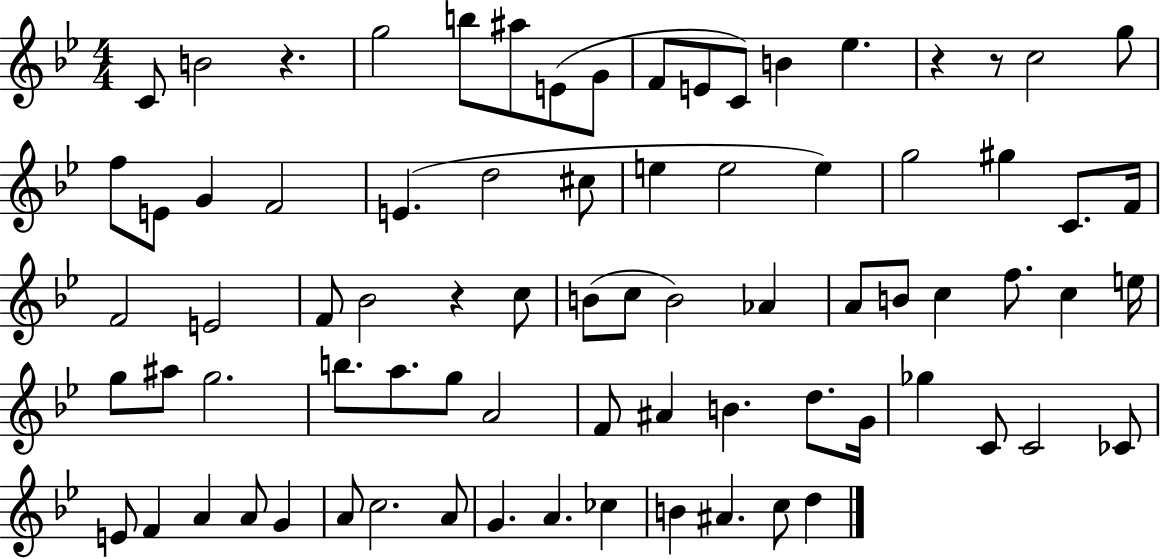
X:1
T:
M:4/4
L:1/8
K:Bb
C =B4 z3 | g4 =b ^a (=E G | F =E C) =B2 _e3 | z2 z c4 g |
f =E G2 F4 | (=E3 d4 ^c | =e2 =e4 =e2) | g4 ^g2 C3/2 F/2 |
F4 =E4 | F B4 z2 c | (=B c =B4) _A2 | A =B c2 f3/2 c2 =e/2 |
g ^a g6 | =b3/2 a3/2 g A4 | F ^A2 =B3 d3/2 G/2 | _g2 C C4 _C |
=E F2 A2 A G2 | A c6 A | G3 A3 _c2 | =B2 ^A3 c d2 |]